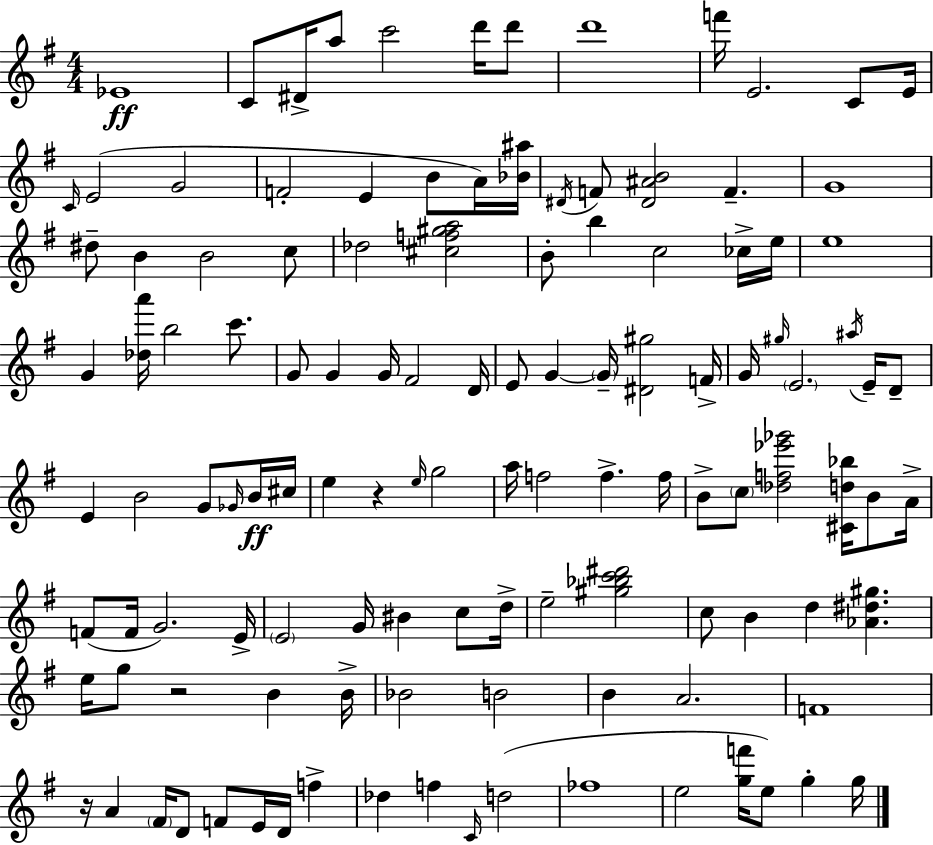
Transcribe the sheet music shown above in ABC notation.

X:1
T:
M:4/4
L:1/8
K:Em
!ff!_E8 | C !accent!^D/2 a c'4 =d'/2 =d' | d'8 | =f'/2 E6 C E/2 |
{C/2} (E4 G4 | .=F4 E2 B A/2) [_B^a]/2 | {/^D/2} =F [^D^AB]4 !tenuto!=F3 | G8 |
!tenuto!^d B2 B4 c | _d4 [^c=f^ga]4 | .B b2 c4 !accent!_c/2 e/2 | e8 |
G2 [_da']/2 b4 c'3/2 | G G2 G/2 F4 D/2 | E G2- !tenuto!G/2 [^D^g]4 !accent!=F/2 | G/2 {^g/2} E6 {/^a/2} !tenuto!E/2 !tenuto!D |
E2 B4 G {_G/2} !ff!B/2 ^c/2 | e2 z2 {e/2} g4 | a/2 =f4 !accent!=f3 =f/2 | !accent!B c [_d=f_e'_g']4 [^C=d_b]/2 =B !accent!A/2 |
(=F =F/2 G6) !accent!E/2 | E4 G/2 ^B2 c !accent!d/2 | !tenuto!e4 [^g_bc'^d']4 | c B2 d2 [_A^d^g]3 |
e/2 g z4 B2 !accent!B/2 | _B4 =B4 | B2 A6 | =F8 |
z/2 A2 F/2 D =F E/2 D/2 !accent!=f2 | _d2 =f2 {C/2} (=d4 | _f8 | e4 [g=f']/2 e) .g2 g/2 |]